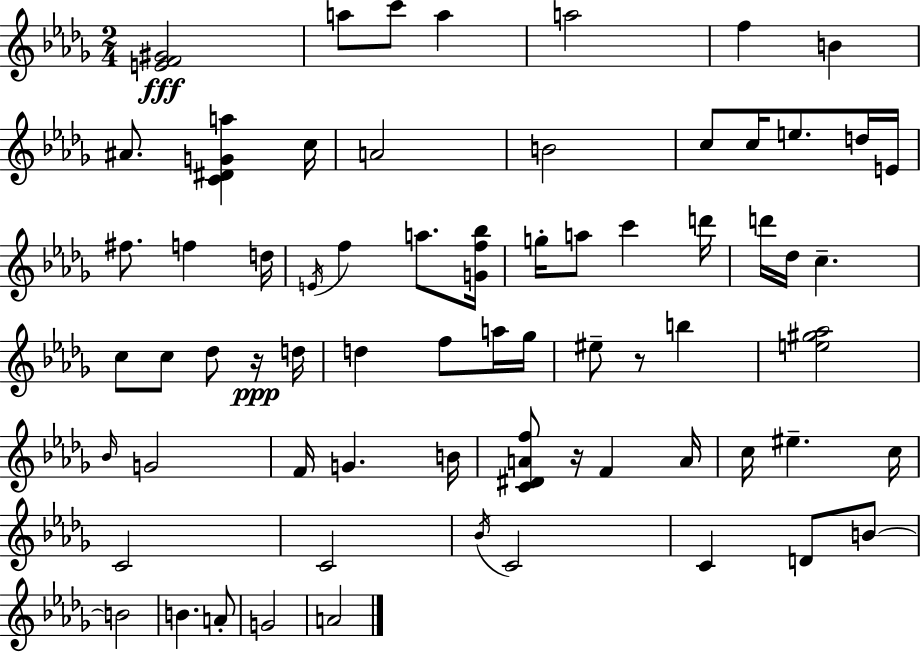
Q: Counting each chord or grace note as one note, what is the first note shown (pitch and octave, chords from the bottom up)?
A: [E4,F4,G#4]